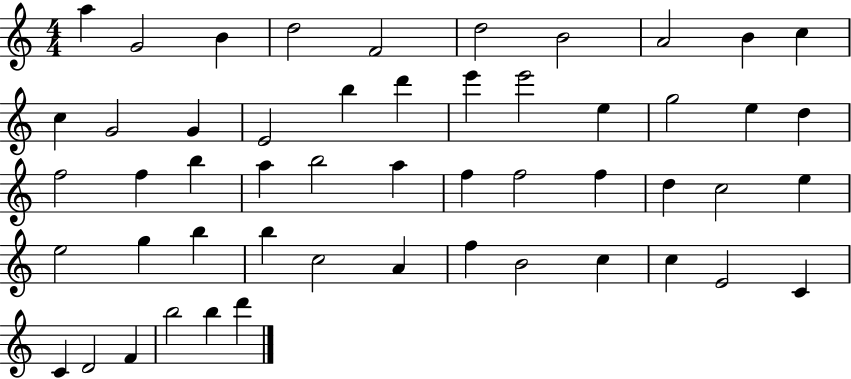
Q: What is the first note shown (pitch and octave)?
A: A5